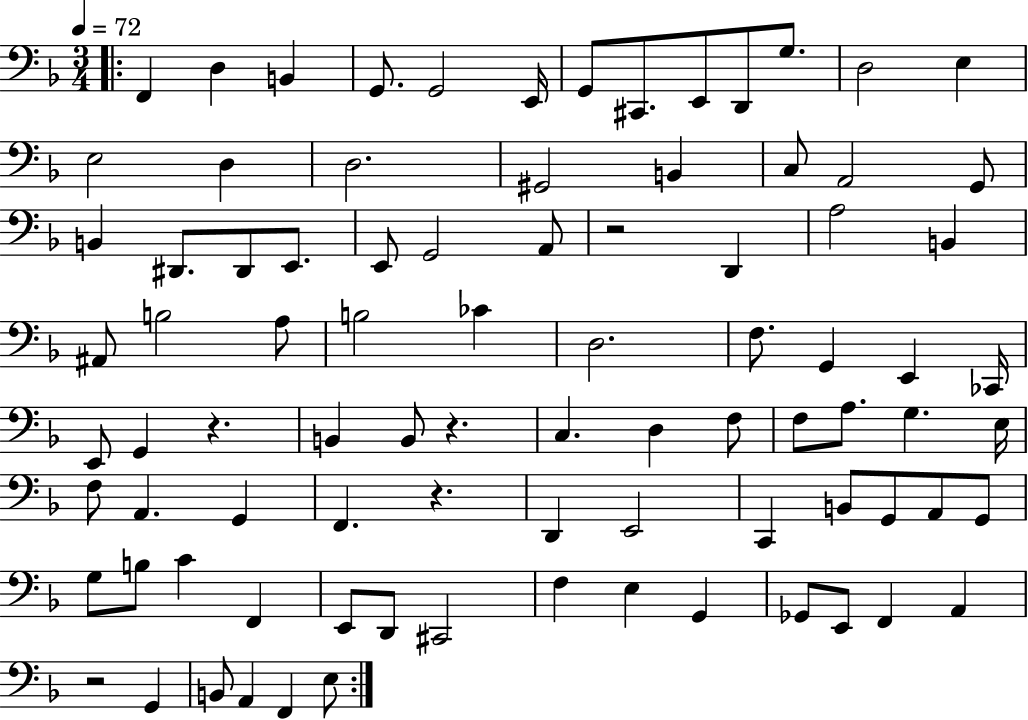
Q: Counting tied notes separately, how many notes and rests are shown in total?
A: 87